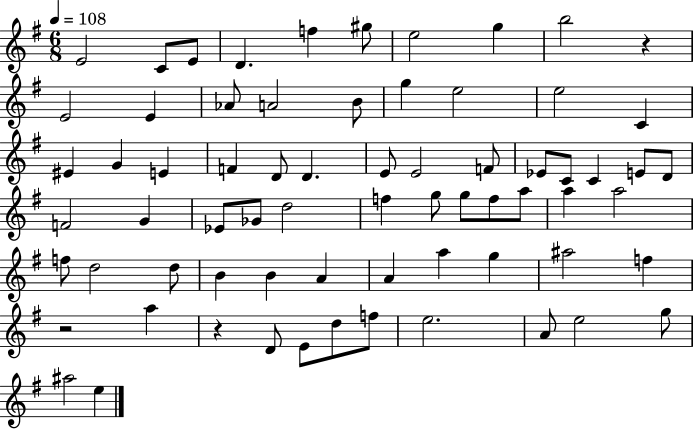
{
  \clef treble
  \numericTimeSignature
  \time 6/8
  \key g \major
  \tempo 4 = 108
  e'2 c'8 e'8 | d'4. f''4 gis''8 | e''2 g''4 | b''2 r4 | \break e'2 e'4 | aes'8 a'2 b'8 | g''4 e''2 | e''2 c'4 | \break eis'4 g'4 e'4 | f'4 d'8 d'4. | e'8 e'2 f'8 | ees'8 c'8 c'4 e'8 d'8 | \break f'2 g'4 | ees'8 ges'8 d''2 | f''4 g''8 g''8 f''8 a''8 | a''4 a''2 | \break f''8 d''2 d''8 | b'4 b'4 a'4 | a'4 a''4 g''4 | ais''2 f''4 | \break r2 a''4 | r4 d'8 e'8 d''8 f''8 | e''2. | a'8 e''2 g''8 | \break ais''2 e''4 | \bar "|."
}